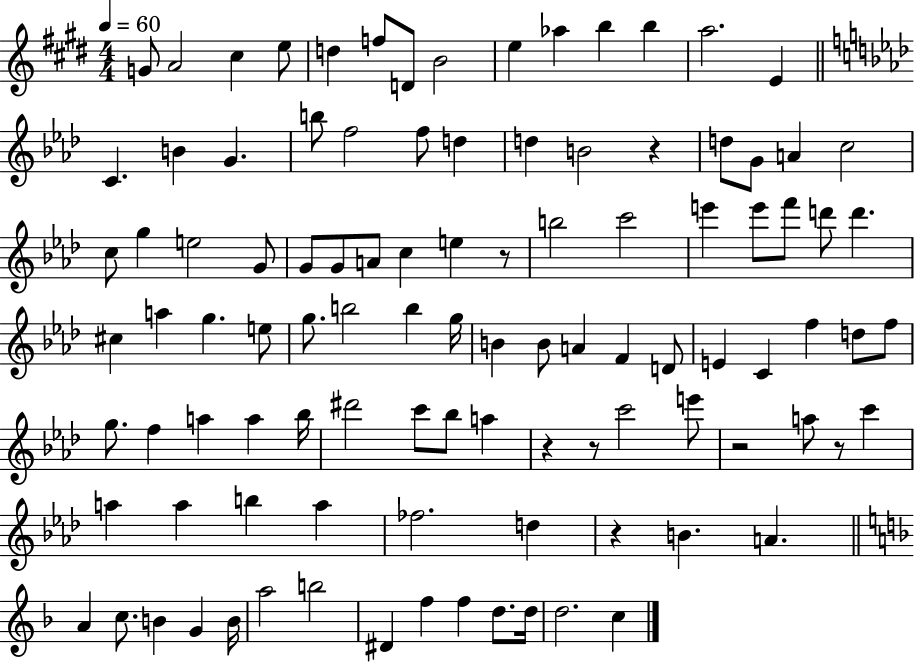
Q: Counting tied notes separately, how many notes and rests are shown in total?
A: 103